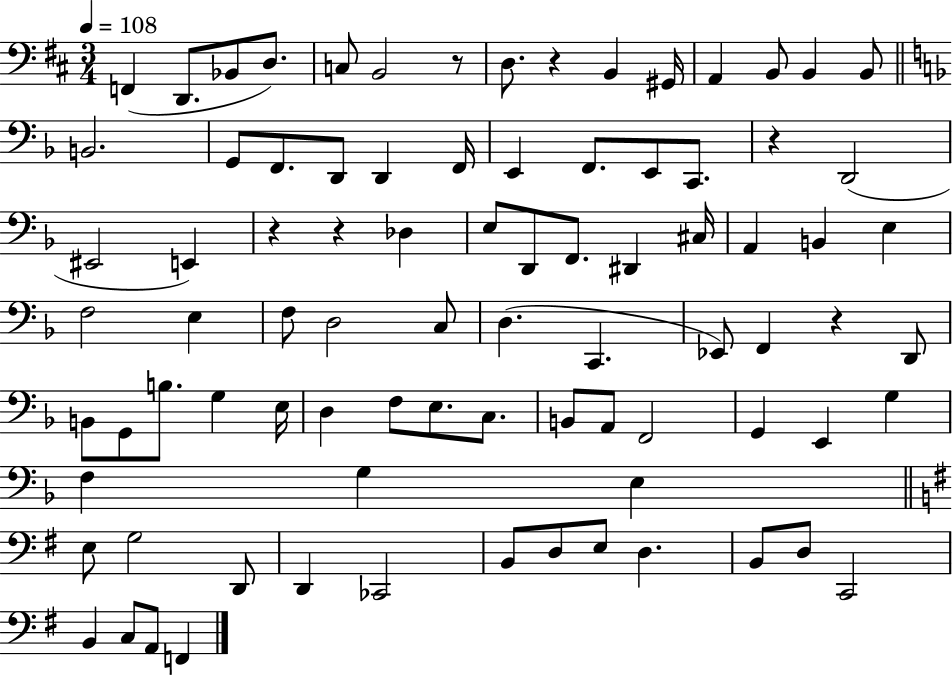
{
  \clef bass
  \numericTimeSignature
  \time 3/4
  \key d \major
  \tempo 4 = 108
  f,4( d,8. bes,8 d8.) | c8 b,2 r8 | d8. r4 b,4 gis,16 | a,4 b,8 b,4 b,8 | \break \bar "||" \break \key f \major b,2. | g,8 f,8. d,8 d,4 f,16 | e,4 f,8. e,8 c,8. | r4 d,2( | \break eis,2 e,4) | r4 r4 des4 | e8 d,8 f,8. dis,4 cis16 | a,4 b,4 e4 | \break f2 e4 | f8 d2 c8 | d4.( c,4. | ees,8) f,4 r4 d,8 | \break b,8 g,8 b8. g4 e16 | d4 f8 e8. c8. | b,8 a,8 f,2 | g,4 e,4 g4 | \break f4 g4 e4 | \bar "||" \break \key g \major e8 g2 d,8 | d,4 ces,2 | b,8 d8 e8 d4. | b,8 d8 c,2 | \break b,4 c8 a,8 f,4 | \bar "|."
}